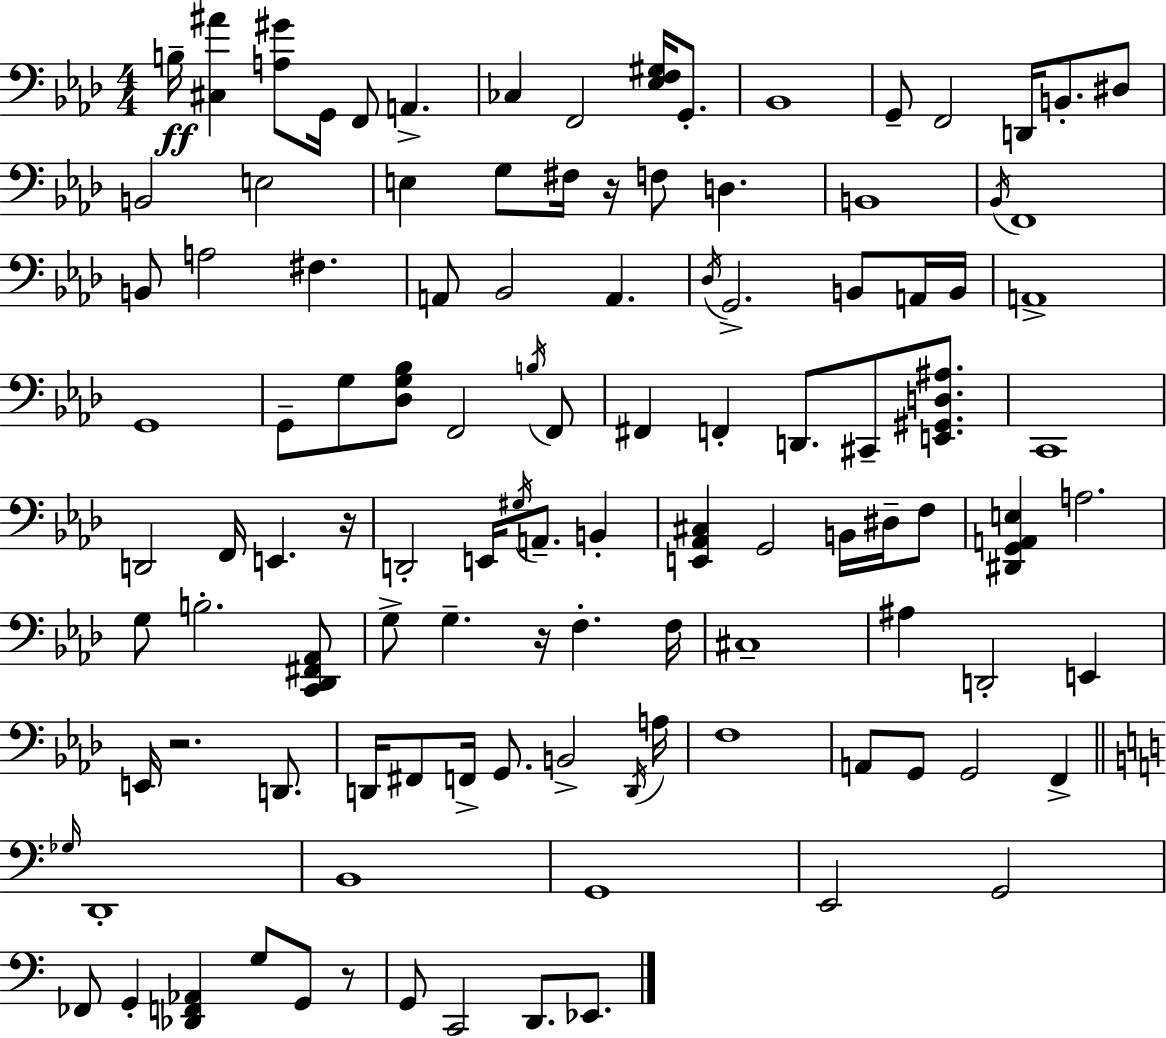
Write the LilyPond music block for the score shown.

{
  \clef bass
  \numericTimeSignature
  \time 4/4
  \key f \minor
  b16--\ff <cis ais'>4 <a gis'>8 g,16 f,8 a,4.-> | ces4 f,2 <ees f gis>16 g,8.-. | bes,1 | g,8-- f,2 d,16 b,8.-. dis8 | \break b,2 e2 | e4 g8 fis16 r16 f8 d4. | b,1 | \acciaccatura { bes,16 } f,1 | \break b,8 a2 fis4. | a,8 bes,2 a,4. | \acciaccatura { des16 } g,2.-> b,8 a,16 b,16 | a,1-> | \break g,1 | g,8-- g8 <des g bes>8 f,2 \acciaccatura { b16 } f,8 | fis,4 f,4-. d,8. cis,8-- <e, gis, d ais>8. | c,1 | \break d,2 f,16 e,4. r16 | d,2-. e,16 \acciaccatura { gis16 } a,8.-- b,4-. | <e, aes, cis>4 g,2 b,16 dis16-- f8 | <dis, g, a, e>4 a2. | \break g8 b2.-. <c, des, fis, aes,>8 | g8-> g4.-- r16 f4.-. f16 | cis1-- | ais4 d,2-. e,4 | \break e,16 r2. d,8. | d,16 fis,8 f,16-> g,8. b,2-> \acciaccatura { d,16 } a16 | f1 | a,8 g,8 g,2 f,4-> | \break \bar "||" \break \key a \minor \grace { ges16 } d,1-. | b,1 | g,1 | e,2 g,2 | \break fes,8 g,4-. <des, f, aes,>4 g8 g,8 r8 | g,8 c,2 d,8. ees,8. | \bar "|."
}